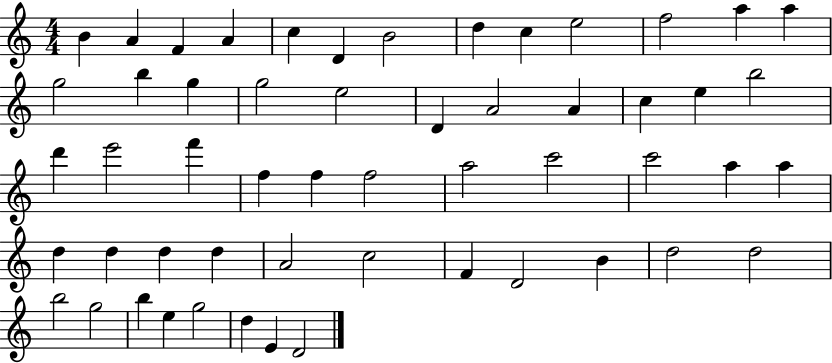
B4/q A4/q F4/q A4/q C5/q D4/q B4/h D5/q C5/q E5/h F5/h A5/q A5/q G5/h B5/q G5/q G5/h E5/h D4/q A4/h A4/q C5/q E5/q B5/h D6/q E6/h F6/q F5/q F5/q F5/h A5/h C6/h C6/h A5/q A5/q D5/q D5/q D5/q D5/q A4/h C5/h F4/q D4/h B4/q D5/h D5/h B5/h G5/h B5/q E5/q G5/h D5/q E4/q D4/h